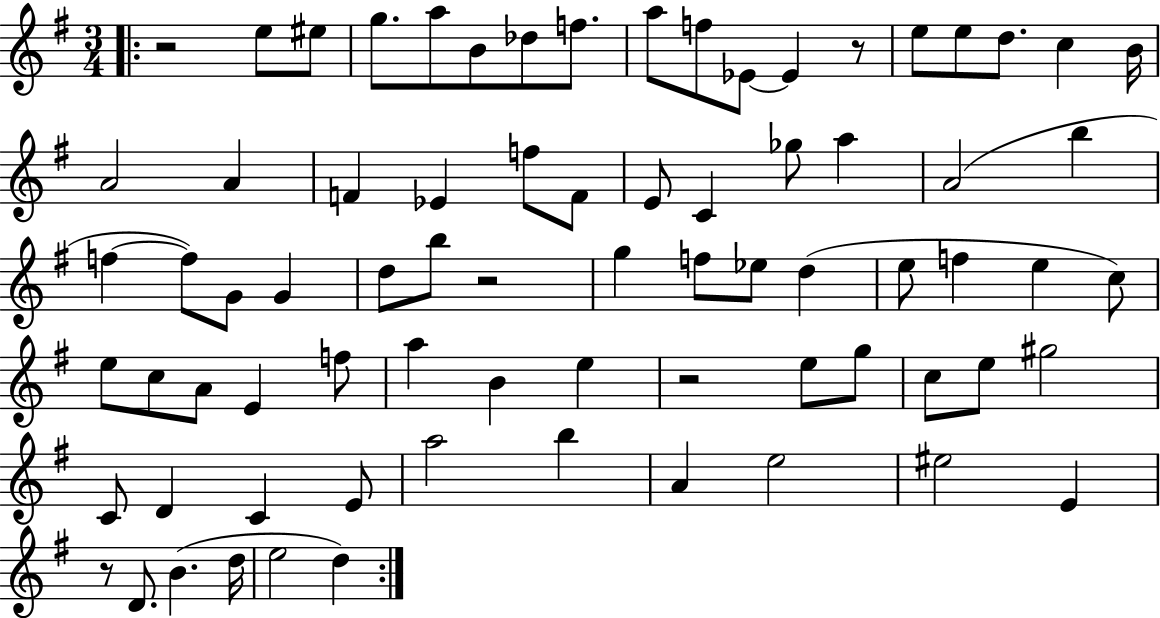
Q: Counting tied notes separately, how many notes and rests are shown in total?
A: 75